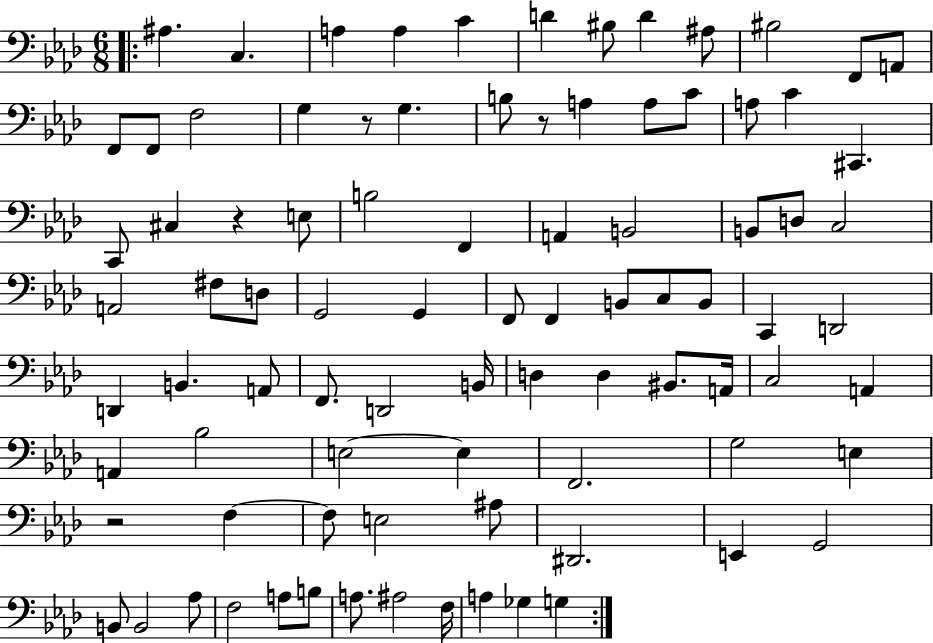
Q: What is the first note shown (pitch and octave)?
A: A#3